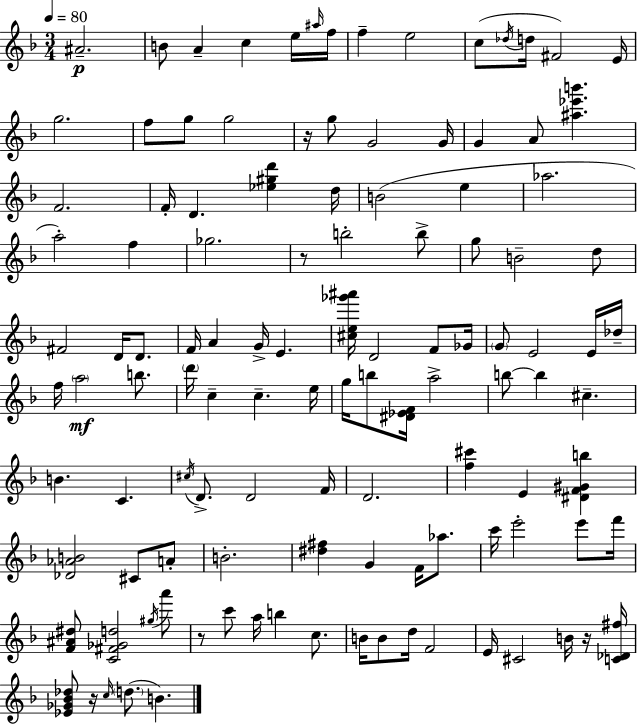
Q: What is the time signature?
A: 3/4